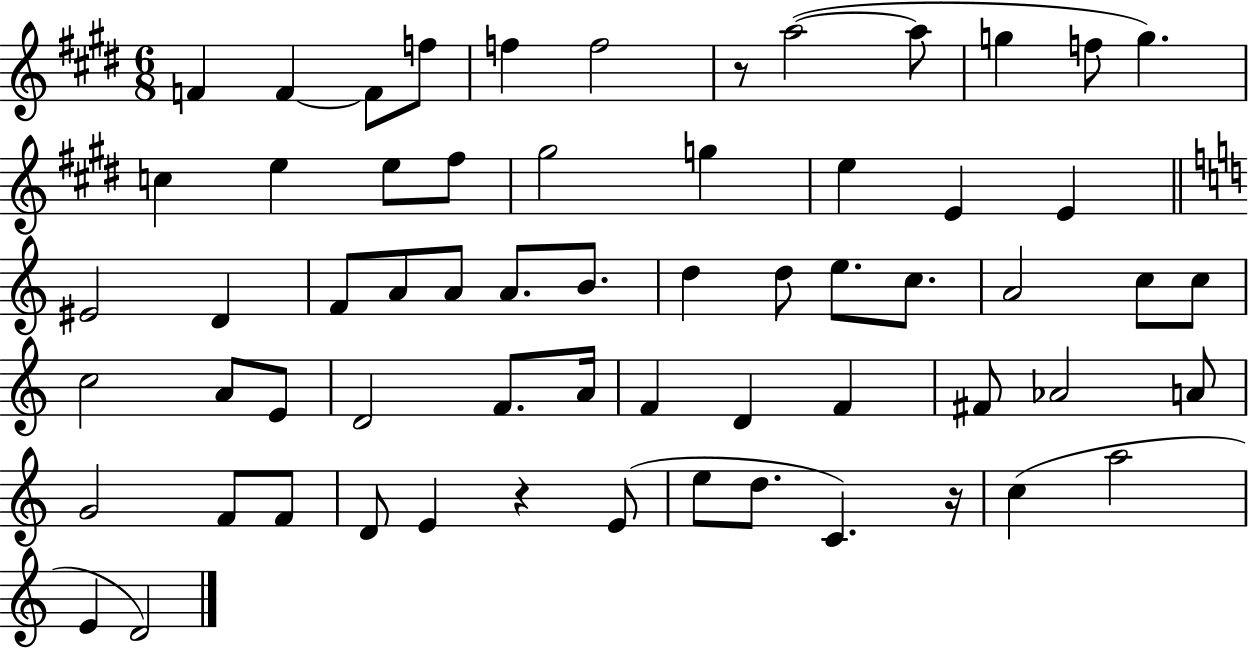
X:1
T:
M:6/8
L:1/8
K:E
=F2 =F2- =F =f | =f2 =f4 | z (a4- a | =g2 =f =g3) |
=c2 e2 e f | g4 =g2 | e2 E2 E2 ||
K:C
^E4 D2 | F A A A3/2 B3/2 | d2 d e3/2 c3/2 | A4 c c |
c4 A E | D4 F3/2 A/2 | F2 D2 F2 | ^F _A4 =A |
G4 F F | D E2 z2 (E | e d3/2 C3) z/2 | (c2 a4 |
E2 D4) |]